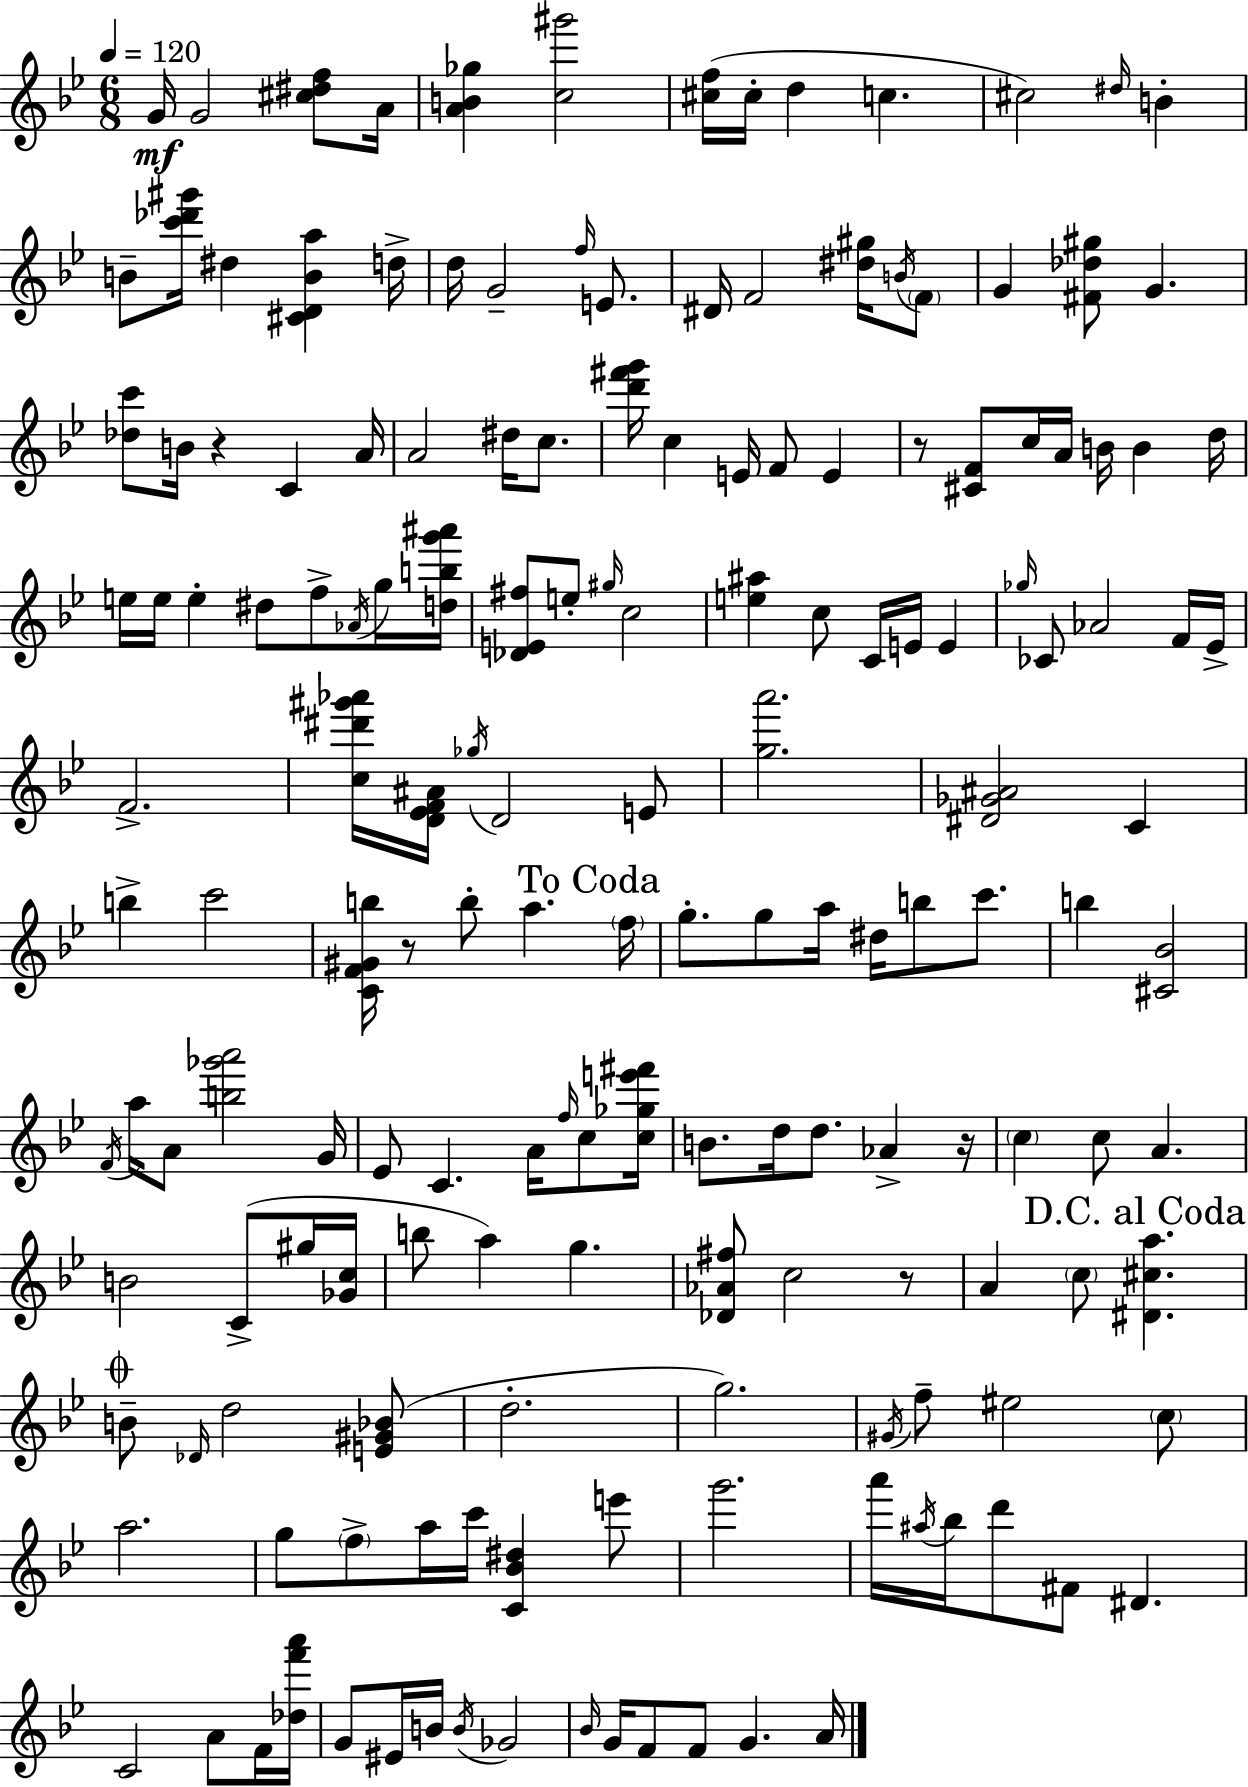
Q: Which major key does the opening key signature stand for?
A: Bb major